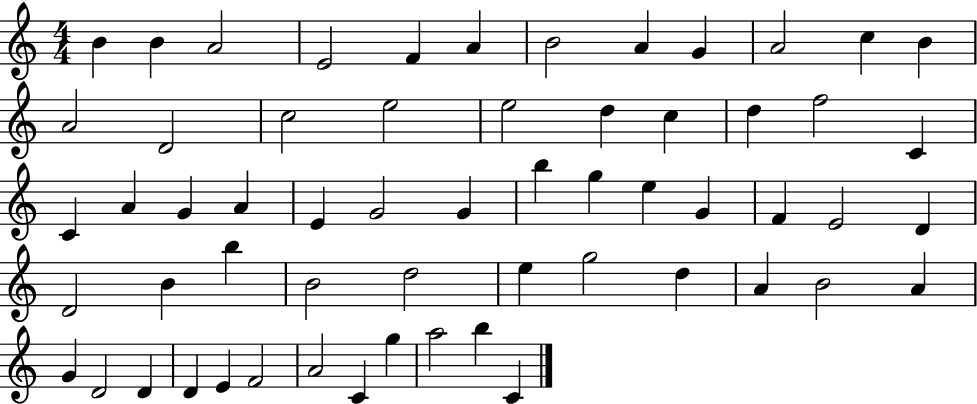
X:1
T:
M:4/4
L:1/8
K:C
B2 B2 A4 | E4 F2 A2 | B4 A2 G2 | A4 c2 B2 |
A4 D4 | c4 e4 | e4 d2 c2 | d2 f4 C2 |
C2 A2 G2 A2 | E2 G4 G2 | b2 g2 e2 G2 | F2 E4 D2 |
D4 B2 b2 | B4 d4 | e2 g4 d2 | A2 B4 A2 |
G2 D4 D2 | D2 E2 F4 | A4 C2 g2 | a4 b2 C2 |]